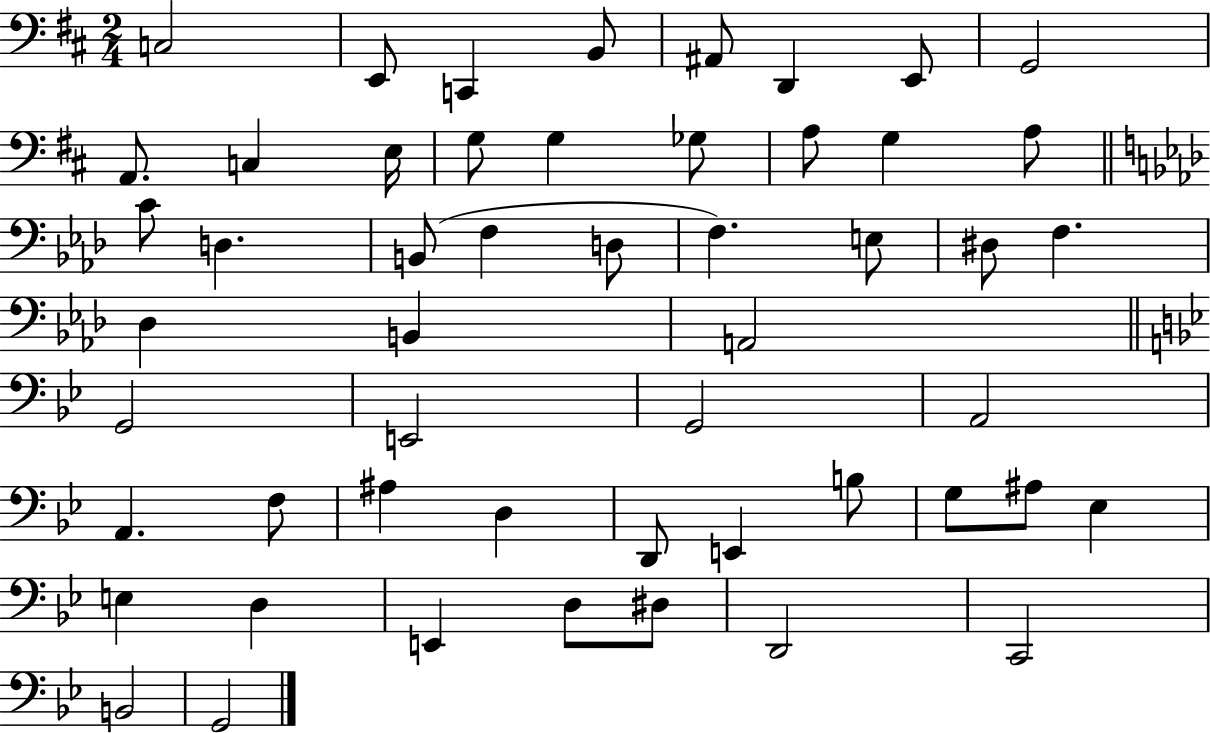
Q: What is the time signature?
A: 2/4